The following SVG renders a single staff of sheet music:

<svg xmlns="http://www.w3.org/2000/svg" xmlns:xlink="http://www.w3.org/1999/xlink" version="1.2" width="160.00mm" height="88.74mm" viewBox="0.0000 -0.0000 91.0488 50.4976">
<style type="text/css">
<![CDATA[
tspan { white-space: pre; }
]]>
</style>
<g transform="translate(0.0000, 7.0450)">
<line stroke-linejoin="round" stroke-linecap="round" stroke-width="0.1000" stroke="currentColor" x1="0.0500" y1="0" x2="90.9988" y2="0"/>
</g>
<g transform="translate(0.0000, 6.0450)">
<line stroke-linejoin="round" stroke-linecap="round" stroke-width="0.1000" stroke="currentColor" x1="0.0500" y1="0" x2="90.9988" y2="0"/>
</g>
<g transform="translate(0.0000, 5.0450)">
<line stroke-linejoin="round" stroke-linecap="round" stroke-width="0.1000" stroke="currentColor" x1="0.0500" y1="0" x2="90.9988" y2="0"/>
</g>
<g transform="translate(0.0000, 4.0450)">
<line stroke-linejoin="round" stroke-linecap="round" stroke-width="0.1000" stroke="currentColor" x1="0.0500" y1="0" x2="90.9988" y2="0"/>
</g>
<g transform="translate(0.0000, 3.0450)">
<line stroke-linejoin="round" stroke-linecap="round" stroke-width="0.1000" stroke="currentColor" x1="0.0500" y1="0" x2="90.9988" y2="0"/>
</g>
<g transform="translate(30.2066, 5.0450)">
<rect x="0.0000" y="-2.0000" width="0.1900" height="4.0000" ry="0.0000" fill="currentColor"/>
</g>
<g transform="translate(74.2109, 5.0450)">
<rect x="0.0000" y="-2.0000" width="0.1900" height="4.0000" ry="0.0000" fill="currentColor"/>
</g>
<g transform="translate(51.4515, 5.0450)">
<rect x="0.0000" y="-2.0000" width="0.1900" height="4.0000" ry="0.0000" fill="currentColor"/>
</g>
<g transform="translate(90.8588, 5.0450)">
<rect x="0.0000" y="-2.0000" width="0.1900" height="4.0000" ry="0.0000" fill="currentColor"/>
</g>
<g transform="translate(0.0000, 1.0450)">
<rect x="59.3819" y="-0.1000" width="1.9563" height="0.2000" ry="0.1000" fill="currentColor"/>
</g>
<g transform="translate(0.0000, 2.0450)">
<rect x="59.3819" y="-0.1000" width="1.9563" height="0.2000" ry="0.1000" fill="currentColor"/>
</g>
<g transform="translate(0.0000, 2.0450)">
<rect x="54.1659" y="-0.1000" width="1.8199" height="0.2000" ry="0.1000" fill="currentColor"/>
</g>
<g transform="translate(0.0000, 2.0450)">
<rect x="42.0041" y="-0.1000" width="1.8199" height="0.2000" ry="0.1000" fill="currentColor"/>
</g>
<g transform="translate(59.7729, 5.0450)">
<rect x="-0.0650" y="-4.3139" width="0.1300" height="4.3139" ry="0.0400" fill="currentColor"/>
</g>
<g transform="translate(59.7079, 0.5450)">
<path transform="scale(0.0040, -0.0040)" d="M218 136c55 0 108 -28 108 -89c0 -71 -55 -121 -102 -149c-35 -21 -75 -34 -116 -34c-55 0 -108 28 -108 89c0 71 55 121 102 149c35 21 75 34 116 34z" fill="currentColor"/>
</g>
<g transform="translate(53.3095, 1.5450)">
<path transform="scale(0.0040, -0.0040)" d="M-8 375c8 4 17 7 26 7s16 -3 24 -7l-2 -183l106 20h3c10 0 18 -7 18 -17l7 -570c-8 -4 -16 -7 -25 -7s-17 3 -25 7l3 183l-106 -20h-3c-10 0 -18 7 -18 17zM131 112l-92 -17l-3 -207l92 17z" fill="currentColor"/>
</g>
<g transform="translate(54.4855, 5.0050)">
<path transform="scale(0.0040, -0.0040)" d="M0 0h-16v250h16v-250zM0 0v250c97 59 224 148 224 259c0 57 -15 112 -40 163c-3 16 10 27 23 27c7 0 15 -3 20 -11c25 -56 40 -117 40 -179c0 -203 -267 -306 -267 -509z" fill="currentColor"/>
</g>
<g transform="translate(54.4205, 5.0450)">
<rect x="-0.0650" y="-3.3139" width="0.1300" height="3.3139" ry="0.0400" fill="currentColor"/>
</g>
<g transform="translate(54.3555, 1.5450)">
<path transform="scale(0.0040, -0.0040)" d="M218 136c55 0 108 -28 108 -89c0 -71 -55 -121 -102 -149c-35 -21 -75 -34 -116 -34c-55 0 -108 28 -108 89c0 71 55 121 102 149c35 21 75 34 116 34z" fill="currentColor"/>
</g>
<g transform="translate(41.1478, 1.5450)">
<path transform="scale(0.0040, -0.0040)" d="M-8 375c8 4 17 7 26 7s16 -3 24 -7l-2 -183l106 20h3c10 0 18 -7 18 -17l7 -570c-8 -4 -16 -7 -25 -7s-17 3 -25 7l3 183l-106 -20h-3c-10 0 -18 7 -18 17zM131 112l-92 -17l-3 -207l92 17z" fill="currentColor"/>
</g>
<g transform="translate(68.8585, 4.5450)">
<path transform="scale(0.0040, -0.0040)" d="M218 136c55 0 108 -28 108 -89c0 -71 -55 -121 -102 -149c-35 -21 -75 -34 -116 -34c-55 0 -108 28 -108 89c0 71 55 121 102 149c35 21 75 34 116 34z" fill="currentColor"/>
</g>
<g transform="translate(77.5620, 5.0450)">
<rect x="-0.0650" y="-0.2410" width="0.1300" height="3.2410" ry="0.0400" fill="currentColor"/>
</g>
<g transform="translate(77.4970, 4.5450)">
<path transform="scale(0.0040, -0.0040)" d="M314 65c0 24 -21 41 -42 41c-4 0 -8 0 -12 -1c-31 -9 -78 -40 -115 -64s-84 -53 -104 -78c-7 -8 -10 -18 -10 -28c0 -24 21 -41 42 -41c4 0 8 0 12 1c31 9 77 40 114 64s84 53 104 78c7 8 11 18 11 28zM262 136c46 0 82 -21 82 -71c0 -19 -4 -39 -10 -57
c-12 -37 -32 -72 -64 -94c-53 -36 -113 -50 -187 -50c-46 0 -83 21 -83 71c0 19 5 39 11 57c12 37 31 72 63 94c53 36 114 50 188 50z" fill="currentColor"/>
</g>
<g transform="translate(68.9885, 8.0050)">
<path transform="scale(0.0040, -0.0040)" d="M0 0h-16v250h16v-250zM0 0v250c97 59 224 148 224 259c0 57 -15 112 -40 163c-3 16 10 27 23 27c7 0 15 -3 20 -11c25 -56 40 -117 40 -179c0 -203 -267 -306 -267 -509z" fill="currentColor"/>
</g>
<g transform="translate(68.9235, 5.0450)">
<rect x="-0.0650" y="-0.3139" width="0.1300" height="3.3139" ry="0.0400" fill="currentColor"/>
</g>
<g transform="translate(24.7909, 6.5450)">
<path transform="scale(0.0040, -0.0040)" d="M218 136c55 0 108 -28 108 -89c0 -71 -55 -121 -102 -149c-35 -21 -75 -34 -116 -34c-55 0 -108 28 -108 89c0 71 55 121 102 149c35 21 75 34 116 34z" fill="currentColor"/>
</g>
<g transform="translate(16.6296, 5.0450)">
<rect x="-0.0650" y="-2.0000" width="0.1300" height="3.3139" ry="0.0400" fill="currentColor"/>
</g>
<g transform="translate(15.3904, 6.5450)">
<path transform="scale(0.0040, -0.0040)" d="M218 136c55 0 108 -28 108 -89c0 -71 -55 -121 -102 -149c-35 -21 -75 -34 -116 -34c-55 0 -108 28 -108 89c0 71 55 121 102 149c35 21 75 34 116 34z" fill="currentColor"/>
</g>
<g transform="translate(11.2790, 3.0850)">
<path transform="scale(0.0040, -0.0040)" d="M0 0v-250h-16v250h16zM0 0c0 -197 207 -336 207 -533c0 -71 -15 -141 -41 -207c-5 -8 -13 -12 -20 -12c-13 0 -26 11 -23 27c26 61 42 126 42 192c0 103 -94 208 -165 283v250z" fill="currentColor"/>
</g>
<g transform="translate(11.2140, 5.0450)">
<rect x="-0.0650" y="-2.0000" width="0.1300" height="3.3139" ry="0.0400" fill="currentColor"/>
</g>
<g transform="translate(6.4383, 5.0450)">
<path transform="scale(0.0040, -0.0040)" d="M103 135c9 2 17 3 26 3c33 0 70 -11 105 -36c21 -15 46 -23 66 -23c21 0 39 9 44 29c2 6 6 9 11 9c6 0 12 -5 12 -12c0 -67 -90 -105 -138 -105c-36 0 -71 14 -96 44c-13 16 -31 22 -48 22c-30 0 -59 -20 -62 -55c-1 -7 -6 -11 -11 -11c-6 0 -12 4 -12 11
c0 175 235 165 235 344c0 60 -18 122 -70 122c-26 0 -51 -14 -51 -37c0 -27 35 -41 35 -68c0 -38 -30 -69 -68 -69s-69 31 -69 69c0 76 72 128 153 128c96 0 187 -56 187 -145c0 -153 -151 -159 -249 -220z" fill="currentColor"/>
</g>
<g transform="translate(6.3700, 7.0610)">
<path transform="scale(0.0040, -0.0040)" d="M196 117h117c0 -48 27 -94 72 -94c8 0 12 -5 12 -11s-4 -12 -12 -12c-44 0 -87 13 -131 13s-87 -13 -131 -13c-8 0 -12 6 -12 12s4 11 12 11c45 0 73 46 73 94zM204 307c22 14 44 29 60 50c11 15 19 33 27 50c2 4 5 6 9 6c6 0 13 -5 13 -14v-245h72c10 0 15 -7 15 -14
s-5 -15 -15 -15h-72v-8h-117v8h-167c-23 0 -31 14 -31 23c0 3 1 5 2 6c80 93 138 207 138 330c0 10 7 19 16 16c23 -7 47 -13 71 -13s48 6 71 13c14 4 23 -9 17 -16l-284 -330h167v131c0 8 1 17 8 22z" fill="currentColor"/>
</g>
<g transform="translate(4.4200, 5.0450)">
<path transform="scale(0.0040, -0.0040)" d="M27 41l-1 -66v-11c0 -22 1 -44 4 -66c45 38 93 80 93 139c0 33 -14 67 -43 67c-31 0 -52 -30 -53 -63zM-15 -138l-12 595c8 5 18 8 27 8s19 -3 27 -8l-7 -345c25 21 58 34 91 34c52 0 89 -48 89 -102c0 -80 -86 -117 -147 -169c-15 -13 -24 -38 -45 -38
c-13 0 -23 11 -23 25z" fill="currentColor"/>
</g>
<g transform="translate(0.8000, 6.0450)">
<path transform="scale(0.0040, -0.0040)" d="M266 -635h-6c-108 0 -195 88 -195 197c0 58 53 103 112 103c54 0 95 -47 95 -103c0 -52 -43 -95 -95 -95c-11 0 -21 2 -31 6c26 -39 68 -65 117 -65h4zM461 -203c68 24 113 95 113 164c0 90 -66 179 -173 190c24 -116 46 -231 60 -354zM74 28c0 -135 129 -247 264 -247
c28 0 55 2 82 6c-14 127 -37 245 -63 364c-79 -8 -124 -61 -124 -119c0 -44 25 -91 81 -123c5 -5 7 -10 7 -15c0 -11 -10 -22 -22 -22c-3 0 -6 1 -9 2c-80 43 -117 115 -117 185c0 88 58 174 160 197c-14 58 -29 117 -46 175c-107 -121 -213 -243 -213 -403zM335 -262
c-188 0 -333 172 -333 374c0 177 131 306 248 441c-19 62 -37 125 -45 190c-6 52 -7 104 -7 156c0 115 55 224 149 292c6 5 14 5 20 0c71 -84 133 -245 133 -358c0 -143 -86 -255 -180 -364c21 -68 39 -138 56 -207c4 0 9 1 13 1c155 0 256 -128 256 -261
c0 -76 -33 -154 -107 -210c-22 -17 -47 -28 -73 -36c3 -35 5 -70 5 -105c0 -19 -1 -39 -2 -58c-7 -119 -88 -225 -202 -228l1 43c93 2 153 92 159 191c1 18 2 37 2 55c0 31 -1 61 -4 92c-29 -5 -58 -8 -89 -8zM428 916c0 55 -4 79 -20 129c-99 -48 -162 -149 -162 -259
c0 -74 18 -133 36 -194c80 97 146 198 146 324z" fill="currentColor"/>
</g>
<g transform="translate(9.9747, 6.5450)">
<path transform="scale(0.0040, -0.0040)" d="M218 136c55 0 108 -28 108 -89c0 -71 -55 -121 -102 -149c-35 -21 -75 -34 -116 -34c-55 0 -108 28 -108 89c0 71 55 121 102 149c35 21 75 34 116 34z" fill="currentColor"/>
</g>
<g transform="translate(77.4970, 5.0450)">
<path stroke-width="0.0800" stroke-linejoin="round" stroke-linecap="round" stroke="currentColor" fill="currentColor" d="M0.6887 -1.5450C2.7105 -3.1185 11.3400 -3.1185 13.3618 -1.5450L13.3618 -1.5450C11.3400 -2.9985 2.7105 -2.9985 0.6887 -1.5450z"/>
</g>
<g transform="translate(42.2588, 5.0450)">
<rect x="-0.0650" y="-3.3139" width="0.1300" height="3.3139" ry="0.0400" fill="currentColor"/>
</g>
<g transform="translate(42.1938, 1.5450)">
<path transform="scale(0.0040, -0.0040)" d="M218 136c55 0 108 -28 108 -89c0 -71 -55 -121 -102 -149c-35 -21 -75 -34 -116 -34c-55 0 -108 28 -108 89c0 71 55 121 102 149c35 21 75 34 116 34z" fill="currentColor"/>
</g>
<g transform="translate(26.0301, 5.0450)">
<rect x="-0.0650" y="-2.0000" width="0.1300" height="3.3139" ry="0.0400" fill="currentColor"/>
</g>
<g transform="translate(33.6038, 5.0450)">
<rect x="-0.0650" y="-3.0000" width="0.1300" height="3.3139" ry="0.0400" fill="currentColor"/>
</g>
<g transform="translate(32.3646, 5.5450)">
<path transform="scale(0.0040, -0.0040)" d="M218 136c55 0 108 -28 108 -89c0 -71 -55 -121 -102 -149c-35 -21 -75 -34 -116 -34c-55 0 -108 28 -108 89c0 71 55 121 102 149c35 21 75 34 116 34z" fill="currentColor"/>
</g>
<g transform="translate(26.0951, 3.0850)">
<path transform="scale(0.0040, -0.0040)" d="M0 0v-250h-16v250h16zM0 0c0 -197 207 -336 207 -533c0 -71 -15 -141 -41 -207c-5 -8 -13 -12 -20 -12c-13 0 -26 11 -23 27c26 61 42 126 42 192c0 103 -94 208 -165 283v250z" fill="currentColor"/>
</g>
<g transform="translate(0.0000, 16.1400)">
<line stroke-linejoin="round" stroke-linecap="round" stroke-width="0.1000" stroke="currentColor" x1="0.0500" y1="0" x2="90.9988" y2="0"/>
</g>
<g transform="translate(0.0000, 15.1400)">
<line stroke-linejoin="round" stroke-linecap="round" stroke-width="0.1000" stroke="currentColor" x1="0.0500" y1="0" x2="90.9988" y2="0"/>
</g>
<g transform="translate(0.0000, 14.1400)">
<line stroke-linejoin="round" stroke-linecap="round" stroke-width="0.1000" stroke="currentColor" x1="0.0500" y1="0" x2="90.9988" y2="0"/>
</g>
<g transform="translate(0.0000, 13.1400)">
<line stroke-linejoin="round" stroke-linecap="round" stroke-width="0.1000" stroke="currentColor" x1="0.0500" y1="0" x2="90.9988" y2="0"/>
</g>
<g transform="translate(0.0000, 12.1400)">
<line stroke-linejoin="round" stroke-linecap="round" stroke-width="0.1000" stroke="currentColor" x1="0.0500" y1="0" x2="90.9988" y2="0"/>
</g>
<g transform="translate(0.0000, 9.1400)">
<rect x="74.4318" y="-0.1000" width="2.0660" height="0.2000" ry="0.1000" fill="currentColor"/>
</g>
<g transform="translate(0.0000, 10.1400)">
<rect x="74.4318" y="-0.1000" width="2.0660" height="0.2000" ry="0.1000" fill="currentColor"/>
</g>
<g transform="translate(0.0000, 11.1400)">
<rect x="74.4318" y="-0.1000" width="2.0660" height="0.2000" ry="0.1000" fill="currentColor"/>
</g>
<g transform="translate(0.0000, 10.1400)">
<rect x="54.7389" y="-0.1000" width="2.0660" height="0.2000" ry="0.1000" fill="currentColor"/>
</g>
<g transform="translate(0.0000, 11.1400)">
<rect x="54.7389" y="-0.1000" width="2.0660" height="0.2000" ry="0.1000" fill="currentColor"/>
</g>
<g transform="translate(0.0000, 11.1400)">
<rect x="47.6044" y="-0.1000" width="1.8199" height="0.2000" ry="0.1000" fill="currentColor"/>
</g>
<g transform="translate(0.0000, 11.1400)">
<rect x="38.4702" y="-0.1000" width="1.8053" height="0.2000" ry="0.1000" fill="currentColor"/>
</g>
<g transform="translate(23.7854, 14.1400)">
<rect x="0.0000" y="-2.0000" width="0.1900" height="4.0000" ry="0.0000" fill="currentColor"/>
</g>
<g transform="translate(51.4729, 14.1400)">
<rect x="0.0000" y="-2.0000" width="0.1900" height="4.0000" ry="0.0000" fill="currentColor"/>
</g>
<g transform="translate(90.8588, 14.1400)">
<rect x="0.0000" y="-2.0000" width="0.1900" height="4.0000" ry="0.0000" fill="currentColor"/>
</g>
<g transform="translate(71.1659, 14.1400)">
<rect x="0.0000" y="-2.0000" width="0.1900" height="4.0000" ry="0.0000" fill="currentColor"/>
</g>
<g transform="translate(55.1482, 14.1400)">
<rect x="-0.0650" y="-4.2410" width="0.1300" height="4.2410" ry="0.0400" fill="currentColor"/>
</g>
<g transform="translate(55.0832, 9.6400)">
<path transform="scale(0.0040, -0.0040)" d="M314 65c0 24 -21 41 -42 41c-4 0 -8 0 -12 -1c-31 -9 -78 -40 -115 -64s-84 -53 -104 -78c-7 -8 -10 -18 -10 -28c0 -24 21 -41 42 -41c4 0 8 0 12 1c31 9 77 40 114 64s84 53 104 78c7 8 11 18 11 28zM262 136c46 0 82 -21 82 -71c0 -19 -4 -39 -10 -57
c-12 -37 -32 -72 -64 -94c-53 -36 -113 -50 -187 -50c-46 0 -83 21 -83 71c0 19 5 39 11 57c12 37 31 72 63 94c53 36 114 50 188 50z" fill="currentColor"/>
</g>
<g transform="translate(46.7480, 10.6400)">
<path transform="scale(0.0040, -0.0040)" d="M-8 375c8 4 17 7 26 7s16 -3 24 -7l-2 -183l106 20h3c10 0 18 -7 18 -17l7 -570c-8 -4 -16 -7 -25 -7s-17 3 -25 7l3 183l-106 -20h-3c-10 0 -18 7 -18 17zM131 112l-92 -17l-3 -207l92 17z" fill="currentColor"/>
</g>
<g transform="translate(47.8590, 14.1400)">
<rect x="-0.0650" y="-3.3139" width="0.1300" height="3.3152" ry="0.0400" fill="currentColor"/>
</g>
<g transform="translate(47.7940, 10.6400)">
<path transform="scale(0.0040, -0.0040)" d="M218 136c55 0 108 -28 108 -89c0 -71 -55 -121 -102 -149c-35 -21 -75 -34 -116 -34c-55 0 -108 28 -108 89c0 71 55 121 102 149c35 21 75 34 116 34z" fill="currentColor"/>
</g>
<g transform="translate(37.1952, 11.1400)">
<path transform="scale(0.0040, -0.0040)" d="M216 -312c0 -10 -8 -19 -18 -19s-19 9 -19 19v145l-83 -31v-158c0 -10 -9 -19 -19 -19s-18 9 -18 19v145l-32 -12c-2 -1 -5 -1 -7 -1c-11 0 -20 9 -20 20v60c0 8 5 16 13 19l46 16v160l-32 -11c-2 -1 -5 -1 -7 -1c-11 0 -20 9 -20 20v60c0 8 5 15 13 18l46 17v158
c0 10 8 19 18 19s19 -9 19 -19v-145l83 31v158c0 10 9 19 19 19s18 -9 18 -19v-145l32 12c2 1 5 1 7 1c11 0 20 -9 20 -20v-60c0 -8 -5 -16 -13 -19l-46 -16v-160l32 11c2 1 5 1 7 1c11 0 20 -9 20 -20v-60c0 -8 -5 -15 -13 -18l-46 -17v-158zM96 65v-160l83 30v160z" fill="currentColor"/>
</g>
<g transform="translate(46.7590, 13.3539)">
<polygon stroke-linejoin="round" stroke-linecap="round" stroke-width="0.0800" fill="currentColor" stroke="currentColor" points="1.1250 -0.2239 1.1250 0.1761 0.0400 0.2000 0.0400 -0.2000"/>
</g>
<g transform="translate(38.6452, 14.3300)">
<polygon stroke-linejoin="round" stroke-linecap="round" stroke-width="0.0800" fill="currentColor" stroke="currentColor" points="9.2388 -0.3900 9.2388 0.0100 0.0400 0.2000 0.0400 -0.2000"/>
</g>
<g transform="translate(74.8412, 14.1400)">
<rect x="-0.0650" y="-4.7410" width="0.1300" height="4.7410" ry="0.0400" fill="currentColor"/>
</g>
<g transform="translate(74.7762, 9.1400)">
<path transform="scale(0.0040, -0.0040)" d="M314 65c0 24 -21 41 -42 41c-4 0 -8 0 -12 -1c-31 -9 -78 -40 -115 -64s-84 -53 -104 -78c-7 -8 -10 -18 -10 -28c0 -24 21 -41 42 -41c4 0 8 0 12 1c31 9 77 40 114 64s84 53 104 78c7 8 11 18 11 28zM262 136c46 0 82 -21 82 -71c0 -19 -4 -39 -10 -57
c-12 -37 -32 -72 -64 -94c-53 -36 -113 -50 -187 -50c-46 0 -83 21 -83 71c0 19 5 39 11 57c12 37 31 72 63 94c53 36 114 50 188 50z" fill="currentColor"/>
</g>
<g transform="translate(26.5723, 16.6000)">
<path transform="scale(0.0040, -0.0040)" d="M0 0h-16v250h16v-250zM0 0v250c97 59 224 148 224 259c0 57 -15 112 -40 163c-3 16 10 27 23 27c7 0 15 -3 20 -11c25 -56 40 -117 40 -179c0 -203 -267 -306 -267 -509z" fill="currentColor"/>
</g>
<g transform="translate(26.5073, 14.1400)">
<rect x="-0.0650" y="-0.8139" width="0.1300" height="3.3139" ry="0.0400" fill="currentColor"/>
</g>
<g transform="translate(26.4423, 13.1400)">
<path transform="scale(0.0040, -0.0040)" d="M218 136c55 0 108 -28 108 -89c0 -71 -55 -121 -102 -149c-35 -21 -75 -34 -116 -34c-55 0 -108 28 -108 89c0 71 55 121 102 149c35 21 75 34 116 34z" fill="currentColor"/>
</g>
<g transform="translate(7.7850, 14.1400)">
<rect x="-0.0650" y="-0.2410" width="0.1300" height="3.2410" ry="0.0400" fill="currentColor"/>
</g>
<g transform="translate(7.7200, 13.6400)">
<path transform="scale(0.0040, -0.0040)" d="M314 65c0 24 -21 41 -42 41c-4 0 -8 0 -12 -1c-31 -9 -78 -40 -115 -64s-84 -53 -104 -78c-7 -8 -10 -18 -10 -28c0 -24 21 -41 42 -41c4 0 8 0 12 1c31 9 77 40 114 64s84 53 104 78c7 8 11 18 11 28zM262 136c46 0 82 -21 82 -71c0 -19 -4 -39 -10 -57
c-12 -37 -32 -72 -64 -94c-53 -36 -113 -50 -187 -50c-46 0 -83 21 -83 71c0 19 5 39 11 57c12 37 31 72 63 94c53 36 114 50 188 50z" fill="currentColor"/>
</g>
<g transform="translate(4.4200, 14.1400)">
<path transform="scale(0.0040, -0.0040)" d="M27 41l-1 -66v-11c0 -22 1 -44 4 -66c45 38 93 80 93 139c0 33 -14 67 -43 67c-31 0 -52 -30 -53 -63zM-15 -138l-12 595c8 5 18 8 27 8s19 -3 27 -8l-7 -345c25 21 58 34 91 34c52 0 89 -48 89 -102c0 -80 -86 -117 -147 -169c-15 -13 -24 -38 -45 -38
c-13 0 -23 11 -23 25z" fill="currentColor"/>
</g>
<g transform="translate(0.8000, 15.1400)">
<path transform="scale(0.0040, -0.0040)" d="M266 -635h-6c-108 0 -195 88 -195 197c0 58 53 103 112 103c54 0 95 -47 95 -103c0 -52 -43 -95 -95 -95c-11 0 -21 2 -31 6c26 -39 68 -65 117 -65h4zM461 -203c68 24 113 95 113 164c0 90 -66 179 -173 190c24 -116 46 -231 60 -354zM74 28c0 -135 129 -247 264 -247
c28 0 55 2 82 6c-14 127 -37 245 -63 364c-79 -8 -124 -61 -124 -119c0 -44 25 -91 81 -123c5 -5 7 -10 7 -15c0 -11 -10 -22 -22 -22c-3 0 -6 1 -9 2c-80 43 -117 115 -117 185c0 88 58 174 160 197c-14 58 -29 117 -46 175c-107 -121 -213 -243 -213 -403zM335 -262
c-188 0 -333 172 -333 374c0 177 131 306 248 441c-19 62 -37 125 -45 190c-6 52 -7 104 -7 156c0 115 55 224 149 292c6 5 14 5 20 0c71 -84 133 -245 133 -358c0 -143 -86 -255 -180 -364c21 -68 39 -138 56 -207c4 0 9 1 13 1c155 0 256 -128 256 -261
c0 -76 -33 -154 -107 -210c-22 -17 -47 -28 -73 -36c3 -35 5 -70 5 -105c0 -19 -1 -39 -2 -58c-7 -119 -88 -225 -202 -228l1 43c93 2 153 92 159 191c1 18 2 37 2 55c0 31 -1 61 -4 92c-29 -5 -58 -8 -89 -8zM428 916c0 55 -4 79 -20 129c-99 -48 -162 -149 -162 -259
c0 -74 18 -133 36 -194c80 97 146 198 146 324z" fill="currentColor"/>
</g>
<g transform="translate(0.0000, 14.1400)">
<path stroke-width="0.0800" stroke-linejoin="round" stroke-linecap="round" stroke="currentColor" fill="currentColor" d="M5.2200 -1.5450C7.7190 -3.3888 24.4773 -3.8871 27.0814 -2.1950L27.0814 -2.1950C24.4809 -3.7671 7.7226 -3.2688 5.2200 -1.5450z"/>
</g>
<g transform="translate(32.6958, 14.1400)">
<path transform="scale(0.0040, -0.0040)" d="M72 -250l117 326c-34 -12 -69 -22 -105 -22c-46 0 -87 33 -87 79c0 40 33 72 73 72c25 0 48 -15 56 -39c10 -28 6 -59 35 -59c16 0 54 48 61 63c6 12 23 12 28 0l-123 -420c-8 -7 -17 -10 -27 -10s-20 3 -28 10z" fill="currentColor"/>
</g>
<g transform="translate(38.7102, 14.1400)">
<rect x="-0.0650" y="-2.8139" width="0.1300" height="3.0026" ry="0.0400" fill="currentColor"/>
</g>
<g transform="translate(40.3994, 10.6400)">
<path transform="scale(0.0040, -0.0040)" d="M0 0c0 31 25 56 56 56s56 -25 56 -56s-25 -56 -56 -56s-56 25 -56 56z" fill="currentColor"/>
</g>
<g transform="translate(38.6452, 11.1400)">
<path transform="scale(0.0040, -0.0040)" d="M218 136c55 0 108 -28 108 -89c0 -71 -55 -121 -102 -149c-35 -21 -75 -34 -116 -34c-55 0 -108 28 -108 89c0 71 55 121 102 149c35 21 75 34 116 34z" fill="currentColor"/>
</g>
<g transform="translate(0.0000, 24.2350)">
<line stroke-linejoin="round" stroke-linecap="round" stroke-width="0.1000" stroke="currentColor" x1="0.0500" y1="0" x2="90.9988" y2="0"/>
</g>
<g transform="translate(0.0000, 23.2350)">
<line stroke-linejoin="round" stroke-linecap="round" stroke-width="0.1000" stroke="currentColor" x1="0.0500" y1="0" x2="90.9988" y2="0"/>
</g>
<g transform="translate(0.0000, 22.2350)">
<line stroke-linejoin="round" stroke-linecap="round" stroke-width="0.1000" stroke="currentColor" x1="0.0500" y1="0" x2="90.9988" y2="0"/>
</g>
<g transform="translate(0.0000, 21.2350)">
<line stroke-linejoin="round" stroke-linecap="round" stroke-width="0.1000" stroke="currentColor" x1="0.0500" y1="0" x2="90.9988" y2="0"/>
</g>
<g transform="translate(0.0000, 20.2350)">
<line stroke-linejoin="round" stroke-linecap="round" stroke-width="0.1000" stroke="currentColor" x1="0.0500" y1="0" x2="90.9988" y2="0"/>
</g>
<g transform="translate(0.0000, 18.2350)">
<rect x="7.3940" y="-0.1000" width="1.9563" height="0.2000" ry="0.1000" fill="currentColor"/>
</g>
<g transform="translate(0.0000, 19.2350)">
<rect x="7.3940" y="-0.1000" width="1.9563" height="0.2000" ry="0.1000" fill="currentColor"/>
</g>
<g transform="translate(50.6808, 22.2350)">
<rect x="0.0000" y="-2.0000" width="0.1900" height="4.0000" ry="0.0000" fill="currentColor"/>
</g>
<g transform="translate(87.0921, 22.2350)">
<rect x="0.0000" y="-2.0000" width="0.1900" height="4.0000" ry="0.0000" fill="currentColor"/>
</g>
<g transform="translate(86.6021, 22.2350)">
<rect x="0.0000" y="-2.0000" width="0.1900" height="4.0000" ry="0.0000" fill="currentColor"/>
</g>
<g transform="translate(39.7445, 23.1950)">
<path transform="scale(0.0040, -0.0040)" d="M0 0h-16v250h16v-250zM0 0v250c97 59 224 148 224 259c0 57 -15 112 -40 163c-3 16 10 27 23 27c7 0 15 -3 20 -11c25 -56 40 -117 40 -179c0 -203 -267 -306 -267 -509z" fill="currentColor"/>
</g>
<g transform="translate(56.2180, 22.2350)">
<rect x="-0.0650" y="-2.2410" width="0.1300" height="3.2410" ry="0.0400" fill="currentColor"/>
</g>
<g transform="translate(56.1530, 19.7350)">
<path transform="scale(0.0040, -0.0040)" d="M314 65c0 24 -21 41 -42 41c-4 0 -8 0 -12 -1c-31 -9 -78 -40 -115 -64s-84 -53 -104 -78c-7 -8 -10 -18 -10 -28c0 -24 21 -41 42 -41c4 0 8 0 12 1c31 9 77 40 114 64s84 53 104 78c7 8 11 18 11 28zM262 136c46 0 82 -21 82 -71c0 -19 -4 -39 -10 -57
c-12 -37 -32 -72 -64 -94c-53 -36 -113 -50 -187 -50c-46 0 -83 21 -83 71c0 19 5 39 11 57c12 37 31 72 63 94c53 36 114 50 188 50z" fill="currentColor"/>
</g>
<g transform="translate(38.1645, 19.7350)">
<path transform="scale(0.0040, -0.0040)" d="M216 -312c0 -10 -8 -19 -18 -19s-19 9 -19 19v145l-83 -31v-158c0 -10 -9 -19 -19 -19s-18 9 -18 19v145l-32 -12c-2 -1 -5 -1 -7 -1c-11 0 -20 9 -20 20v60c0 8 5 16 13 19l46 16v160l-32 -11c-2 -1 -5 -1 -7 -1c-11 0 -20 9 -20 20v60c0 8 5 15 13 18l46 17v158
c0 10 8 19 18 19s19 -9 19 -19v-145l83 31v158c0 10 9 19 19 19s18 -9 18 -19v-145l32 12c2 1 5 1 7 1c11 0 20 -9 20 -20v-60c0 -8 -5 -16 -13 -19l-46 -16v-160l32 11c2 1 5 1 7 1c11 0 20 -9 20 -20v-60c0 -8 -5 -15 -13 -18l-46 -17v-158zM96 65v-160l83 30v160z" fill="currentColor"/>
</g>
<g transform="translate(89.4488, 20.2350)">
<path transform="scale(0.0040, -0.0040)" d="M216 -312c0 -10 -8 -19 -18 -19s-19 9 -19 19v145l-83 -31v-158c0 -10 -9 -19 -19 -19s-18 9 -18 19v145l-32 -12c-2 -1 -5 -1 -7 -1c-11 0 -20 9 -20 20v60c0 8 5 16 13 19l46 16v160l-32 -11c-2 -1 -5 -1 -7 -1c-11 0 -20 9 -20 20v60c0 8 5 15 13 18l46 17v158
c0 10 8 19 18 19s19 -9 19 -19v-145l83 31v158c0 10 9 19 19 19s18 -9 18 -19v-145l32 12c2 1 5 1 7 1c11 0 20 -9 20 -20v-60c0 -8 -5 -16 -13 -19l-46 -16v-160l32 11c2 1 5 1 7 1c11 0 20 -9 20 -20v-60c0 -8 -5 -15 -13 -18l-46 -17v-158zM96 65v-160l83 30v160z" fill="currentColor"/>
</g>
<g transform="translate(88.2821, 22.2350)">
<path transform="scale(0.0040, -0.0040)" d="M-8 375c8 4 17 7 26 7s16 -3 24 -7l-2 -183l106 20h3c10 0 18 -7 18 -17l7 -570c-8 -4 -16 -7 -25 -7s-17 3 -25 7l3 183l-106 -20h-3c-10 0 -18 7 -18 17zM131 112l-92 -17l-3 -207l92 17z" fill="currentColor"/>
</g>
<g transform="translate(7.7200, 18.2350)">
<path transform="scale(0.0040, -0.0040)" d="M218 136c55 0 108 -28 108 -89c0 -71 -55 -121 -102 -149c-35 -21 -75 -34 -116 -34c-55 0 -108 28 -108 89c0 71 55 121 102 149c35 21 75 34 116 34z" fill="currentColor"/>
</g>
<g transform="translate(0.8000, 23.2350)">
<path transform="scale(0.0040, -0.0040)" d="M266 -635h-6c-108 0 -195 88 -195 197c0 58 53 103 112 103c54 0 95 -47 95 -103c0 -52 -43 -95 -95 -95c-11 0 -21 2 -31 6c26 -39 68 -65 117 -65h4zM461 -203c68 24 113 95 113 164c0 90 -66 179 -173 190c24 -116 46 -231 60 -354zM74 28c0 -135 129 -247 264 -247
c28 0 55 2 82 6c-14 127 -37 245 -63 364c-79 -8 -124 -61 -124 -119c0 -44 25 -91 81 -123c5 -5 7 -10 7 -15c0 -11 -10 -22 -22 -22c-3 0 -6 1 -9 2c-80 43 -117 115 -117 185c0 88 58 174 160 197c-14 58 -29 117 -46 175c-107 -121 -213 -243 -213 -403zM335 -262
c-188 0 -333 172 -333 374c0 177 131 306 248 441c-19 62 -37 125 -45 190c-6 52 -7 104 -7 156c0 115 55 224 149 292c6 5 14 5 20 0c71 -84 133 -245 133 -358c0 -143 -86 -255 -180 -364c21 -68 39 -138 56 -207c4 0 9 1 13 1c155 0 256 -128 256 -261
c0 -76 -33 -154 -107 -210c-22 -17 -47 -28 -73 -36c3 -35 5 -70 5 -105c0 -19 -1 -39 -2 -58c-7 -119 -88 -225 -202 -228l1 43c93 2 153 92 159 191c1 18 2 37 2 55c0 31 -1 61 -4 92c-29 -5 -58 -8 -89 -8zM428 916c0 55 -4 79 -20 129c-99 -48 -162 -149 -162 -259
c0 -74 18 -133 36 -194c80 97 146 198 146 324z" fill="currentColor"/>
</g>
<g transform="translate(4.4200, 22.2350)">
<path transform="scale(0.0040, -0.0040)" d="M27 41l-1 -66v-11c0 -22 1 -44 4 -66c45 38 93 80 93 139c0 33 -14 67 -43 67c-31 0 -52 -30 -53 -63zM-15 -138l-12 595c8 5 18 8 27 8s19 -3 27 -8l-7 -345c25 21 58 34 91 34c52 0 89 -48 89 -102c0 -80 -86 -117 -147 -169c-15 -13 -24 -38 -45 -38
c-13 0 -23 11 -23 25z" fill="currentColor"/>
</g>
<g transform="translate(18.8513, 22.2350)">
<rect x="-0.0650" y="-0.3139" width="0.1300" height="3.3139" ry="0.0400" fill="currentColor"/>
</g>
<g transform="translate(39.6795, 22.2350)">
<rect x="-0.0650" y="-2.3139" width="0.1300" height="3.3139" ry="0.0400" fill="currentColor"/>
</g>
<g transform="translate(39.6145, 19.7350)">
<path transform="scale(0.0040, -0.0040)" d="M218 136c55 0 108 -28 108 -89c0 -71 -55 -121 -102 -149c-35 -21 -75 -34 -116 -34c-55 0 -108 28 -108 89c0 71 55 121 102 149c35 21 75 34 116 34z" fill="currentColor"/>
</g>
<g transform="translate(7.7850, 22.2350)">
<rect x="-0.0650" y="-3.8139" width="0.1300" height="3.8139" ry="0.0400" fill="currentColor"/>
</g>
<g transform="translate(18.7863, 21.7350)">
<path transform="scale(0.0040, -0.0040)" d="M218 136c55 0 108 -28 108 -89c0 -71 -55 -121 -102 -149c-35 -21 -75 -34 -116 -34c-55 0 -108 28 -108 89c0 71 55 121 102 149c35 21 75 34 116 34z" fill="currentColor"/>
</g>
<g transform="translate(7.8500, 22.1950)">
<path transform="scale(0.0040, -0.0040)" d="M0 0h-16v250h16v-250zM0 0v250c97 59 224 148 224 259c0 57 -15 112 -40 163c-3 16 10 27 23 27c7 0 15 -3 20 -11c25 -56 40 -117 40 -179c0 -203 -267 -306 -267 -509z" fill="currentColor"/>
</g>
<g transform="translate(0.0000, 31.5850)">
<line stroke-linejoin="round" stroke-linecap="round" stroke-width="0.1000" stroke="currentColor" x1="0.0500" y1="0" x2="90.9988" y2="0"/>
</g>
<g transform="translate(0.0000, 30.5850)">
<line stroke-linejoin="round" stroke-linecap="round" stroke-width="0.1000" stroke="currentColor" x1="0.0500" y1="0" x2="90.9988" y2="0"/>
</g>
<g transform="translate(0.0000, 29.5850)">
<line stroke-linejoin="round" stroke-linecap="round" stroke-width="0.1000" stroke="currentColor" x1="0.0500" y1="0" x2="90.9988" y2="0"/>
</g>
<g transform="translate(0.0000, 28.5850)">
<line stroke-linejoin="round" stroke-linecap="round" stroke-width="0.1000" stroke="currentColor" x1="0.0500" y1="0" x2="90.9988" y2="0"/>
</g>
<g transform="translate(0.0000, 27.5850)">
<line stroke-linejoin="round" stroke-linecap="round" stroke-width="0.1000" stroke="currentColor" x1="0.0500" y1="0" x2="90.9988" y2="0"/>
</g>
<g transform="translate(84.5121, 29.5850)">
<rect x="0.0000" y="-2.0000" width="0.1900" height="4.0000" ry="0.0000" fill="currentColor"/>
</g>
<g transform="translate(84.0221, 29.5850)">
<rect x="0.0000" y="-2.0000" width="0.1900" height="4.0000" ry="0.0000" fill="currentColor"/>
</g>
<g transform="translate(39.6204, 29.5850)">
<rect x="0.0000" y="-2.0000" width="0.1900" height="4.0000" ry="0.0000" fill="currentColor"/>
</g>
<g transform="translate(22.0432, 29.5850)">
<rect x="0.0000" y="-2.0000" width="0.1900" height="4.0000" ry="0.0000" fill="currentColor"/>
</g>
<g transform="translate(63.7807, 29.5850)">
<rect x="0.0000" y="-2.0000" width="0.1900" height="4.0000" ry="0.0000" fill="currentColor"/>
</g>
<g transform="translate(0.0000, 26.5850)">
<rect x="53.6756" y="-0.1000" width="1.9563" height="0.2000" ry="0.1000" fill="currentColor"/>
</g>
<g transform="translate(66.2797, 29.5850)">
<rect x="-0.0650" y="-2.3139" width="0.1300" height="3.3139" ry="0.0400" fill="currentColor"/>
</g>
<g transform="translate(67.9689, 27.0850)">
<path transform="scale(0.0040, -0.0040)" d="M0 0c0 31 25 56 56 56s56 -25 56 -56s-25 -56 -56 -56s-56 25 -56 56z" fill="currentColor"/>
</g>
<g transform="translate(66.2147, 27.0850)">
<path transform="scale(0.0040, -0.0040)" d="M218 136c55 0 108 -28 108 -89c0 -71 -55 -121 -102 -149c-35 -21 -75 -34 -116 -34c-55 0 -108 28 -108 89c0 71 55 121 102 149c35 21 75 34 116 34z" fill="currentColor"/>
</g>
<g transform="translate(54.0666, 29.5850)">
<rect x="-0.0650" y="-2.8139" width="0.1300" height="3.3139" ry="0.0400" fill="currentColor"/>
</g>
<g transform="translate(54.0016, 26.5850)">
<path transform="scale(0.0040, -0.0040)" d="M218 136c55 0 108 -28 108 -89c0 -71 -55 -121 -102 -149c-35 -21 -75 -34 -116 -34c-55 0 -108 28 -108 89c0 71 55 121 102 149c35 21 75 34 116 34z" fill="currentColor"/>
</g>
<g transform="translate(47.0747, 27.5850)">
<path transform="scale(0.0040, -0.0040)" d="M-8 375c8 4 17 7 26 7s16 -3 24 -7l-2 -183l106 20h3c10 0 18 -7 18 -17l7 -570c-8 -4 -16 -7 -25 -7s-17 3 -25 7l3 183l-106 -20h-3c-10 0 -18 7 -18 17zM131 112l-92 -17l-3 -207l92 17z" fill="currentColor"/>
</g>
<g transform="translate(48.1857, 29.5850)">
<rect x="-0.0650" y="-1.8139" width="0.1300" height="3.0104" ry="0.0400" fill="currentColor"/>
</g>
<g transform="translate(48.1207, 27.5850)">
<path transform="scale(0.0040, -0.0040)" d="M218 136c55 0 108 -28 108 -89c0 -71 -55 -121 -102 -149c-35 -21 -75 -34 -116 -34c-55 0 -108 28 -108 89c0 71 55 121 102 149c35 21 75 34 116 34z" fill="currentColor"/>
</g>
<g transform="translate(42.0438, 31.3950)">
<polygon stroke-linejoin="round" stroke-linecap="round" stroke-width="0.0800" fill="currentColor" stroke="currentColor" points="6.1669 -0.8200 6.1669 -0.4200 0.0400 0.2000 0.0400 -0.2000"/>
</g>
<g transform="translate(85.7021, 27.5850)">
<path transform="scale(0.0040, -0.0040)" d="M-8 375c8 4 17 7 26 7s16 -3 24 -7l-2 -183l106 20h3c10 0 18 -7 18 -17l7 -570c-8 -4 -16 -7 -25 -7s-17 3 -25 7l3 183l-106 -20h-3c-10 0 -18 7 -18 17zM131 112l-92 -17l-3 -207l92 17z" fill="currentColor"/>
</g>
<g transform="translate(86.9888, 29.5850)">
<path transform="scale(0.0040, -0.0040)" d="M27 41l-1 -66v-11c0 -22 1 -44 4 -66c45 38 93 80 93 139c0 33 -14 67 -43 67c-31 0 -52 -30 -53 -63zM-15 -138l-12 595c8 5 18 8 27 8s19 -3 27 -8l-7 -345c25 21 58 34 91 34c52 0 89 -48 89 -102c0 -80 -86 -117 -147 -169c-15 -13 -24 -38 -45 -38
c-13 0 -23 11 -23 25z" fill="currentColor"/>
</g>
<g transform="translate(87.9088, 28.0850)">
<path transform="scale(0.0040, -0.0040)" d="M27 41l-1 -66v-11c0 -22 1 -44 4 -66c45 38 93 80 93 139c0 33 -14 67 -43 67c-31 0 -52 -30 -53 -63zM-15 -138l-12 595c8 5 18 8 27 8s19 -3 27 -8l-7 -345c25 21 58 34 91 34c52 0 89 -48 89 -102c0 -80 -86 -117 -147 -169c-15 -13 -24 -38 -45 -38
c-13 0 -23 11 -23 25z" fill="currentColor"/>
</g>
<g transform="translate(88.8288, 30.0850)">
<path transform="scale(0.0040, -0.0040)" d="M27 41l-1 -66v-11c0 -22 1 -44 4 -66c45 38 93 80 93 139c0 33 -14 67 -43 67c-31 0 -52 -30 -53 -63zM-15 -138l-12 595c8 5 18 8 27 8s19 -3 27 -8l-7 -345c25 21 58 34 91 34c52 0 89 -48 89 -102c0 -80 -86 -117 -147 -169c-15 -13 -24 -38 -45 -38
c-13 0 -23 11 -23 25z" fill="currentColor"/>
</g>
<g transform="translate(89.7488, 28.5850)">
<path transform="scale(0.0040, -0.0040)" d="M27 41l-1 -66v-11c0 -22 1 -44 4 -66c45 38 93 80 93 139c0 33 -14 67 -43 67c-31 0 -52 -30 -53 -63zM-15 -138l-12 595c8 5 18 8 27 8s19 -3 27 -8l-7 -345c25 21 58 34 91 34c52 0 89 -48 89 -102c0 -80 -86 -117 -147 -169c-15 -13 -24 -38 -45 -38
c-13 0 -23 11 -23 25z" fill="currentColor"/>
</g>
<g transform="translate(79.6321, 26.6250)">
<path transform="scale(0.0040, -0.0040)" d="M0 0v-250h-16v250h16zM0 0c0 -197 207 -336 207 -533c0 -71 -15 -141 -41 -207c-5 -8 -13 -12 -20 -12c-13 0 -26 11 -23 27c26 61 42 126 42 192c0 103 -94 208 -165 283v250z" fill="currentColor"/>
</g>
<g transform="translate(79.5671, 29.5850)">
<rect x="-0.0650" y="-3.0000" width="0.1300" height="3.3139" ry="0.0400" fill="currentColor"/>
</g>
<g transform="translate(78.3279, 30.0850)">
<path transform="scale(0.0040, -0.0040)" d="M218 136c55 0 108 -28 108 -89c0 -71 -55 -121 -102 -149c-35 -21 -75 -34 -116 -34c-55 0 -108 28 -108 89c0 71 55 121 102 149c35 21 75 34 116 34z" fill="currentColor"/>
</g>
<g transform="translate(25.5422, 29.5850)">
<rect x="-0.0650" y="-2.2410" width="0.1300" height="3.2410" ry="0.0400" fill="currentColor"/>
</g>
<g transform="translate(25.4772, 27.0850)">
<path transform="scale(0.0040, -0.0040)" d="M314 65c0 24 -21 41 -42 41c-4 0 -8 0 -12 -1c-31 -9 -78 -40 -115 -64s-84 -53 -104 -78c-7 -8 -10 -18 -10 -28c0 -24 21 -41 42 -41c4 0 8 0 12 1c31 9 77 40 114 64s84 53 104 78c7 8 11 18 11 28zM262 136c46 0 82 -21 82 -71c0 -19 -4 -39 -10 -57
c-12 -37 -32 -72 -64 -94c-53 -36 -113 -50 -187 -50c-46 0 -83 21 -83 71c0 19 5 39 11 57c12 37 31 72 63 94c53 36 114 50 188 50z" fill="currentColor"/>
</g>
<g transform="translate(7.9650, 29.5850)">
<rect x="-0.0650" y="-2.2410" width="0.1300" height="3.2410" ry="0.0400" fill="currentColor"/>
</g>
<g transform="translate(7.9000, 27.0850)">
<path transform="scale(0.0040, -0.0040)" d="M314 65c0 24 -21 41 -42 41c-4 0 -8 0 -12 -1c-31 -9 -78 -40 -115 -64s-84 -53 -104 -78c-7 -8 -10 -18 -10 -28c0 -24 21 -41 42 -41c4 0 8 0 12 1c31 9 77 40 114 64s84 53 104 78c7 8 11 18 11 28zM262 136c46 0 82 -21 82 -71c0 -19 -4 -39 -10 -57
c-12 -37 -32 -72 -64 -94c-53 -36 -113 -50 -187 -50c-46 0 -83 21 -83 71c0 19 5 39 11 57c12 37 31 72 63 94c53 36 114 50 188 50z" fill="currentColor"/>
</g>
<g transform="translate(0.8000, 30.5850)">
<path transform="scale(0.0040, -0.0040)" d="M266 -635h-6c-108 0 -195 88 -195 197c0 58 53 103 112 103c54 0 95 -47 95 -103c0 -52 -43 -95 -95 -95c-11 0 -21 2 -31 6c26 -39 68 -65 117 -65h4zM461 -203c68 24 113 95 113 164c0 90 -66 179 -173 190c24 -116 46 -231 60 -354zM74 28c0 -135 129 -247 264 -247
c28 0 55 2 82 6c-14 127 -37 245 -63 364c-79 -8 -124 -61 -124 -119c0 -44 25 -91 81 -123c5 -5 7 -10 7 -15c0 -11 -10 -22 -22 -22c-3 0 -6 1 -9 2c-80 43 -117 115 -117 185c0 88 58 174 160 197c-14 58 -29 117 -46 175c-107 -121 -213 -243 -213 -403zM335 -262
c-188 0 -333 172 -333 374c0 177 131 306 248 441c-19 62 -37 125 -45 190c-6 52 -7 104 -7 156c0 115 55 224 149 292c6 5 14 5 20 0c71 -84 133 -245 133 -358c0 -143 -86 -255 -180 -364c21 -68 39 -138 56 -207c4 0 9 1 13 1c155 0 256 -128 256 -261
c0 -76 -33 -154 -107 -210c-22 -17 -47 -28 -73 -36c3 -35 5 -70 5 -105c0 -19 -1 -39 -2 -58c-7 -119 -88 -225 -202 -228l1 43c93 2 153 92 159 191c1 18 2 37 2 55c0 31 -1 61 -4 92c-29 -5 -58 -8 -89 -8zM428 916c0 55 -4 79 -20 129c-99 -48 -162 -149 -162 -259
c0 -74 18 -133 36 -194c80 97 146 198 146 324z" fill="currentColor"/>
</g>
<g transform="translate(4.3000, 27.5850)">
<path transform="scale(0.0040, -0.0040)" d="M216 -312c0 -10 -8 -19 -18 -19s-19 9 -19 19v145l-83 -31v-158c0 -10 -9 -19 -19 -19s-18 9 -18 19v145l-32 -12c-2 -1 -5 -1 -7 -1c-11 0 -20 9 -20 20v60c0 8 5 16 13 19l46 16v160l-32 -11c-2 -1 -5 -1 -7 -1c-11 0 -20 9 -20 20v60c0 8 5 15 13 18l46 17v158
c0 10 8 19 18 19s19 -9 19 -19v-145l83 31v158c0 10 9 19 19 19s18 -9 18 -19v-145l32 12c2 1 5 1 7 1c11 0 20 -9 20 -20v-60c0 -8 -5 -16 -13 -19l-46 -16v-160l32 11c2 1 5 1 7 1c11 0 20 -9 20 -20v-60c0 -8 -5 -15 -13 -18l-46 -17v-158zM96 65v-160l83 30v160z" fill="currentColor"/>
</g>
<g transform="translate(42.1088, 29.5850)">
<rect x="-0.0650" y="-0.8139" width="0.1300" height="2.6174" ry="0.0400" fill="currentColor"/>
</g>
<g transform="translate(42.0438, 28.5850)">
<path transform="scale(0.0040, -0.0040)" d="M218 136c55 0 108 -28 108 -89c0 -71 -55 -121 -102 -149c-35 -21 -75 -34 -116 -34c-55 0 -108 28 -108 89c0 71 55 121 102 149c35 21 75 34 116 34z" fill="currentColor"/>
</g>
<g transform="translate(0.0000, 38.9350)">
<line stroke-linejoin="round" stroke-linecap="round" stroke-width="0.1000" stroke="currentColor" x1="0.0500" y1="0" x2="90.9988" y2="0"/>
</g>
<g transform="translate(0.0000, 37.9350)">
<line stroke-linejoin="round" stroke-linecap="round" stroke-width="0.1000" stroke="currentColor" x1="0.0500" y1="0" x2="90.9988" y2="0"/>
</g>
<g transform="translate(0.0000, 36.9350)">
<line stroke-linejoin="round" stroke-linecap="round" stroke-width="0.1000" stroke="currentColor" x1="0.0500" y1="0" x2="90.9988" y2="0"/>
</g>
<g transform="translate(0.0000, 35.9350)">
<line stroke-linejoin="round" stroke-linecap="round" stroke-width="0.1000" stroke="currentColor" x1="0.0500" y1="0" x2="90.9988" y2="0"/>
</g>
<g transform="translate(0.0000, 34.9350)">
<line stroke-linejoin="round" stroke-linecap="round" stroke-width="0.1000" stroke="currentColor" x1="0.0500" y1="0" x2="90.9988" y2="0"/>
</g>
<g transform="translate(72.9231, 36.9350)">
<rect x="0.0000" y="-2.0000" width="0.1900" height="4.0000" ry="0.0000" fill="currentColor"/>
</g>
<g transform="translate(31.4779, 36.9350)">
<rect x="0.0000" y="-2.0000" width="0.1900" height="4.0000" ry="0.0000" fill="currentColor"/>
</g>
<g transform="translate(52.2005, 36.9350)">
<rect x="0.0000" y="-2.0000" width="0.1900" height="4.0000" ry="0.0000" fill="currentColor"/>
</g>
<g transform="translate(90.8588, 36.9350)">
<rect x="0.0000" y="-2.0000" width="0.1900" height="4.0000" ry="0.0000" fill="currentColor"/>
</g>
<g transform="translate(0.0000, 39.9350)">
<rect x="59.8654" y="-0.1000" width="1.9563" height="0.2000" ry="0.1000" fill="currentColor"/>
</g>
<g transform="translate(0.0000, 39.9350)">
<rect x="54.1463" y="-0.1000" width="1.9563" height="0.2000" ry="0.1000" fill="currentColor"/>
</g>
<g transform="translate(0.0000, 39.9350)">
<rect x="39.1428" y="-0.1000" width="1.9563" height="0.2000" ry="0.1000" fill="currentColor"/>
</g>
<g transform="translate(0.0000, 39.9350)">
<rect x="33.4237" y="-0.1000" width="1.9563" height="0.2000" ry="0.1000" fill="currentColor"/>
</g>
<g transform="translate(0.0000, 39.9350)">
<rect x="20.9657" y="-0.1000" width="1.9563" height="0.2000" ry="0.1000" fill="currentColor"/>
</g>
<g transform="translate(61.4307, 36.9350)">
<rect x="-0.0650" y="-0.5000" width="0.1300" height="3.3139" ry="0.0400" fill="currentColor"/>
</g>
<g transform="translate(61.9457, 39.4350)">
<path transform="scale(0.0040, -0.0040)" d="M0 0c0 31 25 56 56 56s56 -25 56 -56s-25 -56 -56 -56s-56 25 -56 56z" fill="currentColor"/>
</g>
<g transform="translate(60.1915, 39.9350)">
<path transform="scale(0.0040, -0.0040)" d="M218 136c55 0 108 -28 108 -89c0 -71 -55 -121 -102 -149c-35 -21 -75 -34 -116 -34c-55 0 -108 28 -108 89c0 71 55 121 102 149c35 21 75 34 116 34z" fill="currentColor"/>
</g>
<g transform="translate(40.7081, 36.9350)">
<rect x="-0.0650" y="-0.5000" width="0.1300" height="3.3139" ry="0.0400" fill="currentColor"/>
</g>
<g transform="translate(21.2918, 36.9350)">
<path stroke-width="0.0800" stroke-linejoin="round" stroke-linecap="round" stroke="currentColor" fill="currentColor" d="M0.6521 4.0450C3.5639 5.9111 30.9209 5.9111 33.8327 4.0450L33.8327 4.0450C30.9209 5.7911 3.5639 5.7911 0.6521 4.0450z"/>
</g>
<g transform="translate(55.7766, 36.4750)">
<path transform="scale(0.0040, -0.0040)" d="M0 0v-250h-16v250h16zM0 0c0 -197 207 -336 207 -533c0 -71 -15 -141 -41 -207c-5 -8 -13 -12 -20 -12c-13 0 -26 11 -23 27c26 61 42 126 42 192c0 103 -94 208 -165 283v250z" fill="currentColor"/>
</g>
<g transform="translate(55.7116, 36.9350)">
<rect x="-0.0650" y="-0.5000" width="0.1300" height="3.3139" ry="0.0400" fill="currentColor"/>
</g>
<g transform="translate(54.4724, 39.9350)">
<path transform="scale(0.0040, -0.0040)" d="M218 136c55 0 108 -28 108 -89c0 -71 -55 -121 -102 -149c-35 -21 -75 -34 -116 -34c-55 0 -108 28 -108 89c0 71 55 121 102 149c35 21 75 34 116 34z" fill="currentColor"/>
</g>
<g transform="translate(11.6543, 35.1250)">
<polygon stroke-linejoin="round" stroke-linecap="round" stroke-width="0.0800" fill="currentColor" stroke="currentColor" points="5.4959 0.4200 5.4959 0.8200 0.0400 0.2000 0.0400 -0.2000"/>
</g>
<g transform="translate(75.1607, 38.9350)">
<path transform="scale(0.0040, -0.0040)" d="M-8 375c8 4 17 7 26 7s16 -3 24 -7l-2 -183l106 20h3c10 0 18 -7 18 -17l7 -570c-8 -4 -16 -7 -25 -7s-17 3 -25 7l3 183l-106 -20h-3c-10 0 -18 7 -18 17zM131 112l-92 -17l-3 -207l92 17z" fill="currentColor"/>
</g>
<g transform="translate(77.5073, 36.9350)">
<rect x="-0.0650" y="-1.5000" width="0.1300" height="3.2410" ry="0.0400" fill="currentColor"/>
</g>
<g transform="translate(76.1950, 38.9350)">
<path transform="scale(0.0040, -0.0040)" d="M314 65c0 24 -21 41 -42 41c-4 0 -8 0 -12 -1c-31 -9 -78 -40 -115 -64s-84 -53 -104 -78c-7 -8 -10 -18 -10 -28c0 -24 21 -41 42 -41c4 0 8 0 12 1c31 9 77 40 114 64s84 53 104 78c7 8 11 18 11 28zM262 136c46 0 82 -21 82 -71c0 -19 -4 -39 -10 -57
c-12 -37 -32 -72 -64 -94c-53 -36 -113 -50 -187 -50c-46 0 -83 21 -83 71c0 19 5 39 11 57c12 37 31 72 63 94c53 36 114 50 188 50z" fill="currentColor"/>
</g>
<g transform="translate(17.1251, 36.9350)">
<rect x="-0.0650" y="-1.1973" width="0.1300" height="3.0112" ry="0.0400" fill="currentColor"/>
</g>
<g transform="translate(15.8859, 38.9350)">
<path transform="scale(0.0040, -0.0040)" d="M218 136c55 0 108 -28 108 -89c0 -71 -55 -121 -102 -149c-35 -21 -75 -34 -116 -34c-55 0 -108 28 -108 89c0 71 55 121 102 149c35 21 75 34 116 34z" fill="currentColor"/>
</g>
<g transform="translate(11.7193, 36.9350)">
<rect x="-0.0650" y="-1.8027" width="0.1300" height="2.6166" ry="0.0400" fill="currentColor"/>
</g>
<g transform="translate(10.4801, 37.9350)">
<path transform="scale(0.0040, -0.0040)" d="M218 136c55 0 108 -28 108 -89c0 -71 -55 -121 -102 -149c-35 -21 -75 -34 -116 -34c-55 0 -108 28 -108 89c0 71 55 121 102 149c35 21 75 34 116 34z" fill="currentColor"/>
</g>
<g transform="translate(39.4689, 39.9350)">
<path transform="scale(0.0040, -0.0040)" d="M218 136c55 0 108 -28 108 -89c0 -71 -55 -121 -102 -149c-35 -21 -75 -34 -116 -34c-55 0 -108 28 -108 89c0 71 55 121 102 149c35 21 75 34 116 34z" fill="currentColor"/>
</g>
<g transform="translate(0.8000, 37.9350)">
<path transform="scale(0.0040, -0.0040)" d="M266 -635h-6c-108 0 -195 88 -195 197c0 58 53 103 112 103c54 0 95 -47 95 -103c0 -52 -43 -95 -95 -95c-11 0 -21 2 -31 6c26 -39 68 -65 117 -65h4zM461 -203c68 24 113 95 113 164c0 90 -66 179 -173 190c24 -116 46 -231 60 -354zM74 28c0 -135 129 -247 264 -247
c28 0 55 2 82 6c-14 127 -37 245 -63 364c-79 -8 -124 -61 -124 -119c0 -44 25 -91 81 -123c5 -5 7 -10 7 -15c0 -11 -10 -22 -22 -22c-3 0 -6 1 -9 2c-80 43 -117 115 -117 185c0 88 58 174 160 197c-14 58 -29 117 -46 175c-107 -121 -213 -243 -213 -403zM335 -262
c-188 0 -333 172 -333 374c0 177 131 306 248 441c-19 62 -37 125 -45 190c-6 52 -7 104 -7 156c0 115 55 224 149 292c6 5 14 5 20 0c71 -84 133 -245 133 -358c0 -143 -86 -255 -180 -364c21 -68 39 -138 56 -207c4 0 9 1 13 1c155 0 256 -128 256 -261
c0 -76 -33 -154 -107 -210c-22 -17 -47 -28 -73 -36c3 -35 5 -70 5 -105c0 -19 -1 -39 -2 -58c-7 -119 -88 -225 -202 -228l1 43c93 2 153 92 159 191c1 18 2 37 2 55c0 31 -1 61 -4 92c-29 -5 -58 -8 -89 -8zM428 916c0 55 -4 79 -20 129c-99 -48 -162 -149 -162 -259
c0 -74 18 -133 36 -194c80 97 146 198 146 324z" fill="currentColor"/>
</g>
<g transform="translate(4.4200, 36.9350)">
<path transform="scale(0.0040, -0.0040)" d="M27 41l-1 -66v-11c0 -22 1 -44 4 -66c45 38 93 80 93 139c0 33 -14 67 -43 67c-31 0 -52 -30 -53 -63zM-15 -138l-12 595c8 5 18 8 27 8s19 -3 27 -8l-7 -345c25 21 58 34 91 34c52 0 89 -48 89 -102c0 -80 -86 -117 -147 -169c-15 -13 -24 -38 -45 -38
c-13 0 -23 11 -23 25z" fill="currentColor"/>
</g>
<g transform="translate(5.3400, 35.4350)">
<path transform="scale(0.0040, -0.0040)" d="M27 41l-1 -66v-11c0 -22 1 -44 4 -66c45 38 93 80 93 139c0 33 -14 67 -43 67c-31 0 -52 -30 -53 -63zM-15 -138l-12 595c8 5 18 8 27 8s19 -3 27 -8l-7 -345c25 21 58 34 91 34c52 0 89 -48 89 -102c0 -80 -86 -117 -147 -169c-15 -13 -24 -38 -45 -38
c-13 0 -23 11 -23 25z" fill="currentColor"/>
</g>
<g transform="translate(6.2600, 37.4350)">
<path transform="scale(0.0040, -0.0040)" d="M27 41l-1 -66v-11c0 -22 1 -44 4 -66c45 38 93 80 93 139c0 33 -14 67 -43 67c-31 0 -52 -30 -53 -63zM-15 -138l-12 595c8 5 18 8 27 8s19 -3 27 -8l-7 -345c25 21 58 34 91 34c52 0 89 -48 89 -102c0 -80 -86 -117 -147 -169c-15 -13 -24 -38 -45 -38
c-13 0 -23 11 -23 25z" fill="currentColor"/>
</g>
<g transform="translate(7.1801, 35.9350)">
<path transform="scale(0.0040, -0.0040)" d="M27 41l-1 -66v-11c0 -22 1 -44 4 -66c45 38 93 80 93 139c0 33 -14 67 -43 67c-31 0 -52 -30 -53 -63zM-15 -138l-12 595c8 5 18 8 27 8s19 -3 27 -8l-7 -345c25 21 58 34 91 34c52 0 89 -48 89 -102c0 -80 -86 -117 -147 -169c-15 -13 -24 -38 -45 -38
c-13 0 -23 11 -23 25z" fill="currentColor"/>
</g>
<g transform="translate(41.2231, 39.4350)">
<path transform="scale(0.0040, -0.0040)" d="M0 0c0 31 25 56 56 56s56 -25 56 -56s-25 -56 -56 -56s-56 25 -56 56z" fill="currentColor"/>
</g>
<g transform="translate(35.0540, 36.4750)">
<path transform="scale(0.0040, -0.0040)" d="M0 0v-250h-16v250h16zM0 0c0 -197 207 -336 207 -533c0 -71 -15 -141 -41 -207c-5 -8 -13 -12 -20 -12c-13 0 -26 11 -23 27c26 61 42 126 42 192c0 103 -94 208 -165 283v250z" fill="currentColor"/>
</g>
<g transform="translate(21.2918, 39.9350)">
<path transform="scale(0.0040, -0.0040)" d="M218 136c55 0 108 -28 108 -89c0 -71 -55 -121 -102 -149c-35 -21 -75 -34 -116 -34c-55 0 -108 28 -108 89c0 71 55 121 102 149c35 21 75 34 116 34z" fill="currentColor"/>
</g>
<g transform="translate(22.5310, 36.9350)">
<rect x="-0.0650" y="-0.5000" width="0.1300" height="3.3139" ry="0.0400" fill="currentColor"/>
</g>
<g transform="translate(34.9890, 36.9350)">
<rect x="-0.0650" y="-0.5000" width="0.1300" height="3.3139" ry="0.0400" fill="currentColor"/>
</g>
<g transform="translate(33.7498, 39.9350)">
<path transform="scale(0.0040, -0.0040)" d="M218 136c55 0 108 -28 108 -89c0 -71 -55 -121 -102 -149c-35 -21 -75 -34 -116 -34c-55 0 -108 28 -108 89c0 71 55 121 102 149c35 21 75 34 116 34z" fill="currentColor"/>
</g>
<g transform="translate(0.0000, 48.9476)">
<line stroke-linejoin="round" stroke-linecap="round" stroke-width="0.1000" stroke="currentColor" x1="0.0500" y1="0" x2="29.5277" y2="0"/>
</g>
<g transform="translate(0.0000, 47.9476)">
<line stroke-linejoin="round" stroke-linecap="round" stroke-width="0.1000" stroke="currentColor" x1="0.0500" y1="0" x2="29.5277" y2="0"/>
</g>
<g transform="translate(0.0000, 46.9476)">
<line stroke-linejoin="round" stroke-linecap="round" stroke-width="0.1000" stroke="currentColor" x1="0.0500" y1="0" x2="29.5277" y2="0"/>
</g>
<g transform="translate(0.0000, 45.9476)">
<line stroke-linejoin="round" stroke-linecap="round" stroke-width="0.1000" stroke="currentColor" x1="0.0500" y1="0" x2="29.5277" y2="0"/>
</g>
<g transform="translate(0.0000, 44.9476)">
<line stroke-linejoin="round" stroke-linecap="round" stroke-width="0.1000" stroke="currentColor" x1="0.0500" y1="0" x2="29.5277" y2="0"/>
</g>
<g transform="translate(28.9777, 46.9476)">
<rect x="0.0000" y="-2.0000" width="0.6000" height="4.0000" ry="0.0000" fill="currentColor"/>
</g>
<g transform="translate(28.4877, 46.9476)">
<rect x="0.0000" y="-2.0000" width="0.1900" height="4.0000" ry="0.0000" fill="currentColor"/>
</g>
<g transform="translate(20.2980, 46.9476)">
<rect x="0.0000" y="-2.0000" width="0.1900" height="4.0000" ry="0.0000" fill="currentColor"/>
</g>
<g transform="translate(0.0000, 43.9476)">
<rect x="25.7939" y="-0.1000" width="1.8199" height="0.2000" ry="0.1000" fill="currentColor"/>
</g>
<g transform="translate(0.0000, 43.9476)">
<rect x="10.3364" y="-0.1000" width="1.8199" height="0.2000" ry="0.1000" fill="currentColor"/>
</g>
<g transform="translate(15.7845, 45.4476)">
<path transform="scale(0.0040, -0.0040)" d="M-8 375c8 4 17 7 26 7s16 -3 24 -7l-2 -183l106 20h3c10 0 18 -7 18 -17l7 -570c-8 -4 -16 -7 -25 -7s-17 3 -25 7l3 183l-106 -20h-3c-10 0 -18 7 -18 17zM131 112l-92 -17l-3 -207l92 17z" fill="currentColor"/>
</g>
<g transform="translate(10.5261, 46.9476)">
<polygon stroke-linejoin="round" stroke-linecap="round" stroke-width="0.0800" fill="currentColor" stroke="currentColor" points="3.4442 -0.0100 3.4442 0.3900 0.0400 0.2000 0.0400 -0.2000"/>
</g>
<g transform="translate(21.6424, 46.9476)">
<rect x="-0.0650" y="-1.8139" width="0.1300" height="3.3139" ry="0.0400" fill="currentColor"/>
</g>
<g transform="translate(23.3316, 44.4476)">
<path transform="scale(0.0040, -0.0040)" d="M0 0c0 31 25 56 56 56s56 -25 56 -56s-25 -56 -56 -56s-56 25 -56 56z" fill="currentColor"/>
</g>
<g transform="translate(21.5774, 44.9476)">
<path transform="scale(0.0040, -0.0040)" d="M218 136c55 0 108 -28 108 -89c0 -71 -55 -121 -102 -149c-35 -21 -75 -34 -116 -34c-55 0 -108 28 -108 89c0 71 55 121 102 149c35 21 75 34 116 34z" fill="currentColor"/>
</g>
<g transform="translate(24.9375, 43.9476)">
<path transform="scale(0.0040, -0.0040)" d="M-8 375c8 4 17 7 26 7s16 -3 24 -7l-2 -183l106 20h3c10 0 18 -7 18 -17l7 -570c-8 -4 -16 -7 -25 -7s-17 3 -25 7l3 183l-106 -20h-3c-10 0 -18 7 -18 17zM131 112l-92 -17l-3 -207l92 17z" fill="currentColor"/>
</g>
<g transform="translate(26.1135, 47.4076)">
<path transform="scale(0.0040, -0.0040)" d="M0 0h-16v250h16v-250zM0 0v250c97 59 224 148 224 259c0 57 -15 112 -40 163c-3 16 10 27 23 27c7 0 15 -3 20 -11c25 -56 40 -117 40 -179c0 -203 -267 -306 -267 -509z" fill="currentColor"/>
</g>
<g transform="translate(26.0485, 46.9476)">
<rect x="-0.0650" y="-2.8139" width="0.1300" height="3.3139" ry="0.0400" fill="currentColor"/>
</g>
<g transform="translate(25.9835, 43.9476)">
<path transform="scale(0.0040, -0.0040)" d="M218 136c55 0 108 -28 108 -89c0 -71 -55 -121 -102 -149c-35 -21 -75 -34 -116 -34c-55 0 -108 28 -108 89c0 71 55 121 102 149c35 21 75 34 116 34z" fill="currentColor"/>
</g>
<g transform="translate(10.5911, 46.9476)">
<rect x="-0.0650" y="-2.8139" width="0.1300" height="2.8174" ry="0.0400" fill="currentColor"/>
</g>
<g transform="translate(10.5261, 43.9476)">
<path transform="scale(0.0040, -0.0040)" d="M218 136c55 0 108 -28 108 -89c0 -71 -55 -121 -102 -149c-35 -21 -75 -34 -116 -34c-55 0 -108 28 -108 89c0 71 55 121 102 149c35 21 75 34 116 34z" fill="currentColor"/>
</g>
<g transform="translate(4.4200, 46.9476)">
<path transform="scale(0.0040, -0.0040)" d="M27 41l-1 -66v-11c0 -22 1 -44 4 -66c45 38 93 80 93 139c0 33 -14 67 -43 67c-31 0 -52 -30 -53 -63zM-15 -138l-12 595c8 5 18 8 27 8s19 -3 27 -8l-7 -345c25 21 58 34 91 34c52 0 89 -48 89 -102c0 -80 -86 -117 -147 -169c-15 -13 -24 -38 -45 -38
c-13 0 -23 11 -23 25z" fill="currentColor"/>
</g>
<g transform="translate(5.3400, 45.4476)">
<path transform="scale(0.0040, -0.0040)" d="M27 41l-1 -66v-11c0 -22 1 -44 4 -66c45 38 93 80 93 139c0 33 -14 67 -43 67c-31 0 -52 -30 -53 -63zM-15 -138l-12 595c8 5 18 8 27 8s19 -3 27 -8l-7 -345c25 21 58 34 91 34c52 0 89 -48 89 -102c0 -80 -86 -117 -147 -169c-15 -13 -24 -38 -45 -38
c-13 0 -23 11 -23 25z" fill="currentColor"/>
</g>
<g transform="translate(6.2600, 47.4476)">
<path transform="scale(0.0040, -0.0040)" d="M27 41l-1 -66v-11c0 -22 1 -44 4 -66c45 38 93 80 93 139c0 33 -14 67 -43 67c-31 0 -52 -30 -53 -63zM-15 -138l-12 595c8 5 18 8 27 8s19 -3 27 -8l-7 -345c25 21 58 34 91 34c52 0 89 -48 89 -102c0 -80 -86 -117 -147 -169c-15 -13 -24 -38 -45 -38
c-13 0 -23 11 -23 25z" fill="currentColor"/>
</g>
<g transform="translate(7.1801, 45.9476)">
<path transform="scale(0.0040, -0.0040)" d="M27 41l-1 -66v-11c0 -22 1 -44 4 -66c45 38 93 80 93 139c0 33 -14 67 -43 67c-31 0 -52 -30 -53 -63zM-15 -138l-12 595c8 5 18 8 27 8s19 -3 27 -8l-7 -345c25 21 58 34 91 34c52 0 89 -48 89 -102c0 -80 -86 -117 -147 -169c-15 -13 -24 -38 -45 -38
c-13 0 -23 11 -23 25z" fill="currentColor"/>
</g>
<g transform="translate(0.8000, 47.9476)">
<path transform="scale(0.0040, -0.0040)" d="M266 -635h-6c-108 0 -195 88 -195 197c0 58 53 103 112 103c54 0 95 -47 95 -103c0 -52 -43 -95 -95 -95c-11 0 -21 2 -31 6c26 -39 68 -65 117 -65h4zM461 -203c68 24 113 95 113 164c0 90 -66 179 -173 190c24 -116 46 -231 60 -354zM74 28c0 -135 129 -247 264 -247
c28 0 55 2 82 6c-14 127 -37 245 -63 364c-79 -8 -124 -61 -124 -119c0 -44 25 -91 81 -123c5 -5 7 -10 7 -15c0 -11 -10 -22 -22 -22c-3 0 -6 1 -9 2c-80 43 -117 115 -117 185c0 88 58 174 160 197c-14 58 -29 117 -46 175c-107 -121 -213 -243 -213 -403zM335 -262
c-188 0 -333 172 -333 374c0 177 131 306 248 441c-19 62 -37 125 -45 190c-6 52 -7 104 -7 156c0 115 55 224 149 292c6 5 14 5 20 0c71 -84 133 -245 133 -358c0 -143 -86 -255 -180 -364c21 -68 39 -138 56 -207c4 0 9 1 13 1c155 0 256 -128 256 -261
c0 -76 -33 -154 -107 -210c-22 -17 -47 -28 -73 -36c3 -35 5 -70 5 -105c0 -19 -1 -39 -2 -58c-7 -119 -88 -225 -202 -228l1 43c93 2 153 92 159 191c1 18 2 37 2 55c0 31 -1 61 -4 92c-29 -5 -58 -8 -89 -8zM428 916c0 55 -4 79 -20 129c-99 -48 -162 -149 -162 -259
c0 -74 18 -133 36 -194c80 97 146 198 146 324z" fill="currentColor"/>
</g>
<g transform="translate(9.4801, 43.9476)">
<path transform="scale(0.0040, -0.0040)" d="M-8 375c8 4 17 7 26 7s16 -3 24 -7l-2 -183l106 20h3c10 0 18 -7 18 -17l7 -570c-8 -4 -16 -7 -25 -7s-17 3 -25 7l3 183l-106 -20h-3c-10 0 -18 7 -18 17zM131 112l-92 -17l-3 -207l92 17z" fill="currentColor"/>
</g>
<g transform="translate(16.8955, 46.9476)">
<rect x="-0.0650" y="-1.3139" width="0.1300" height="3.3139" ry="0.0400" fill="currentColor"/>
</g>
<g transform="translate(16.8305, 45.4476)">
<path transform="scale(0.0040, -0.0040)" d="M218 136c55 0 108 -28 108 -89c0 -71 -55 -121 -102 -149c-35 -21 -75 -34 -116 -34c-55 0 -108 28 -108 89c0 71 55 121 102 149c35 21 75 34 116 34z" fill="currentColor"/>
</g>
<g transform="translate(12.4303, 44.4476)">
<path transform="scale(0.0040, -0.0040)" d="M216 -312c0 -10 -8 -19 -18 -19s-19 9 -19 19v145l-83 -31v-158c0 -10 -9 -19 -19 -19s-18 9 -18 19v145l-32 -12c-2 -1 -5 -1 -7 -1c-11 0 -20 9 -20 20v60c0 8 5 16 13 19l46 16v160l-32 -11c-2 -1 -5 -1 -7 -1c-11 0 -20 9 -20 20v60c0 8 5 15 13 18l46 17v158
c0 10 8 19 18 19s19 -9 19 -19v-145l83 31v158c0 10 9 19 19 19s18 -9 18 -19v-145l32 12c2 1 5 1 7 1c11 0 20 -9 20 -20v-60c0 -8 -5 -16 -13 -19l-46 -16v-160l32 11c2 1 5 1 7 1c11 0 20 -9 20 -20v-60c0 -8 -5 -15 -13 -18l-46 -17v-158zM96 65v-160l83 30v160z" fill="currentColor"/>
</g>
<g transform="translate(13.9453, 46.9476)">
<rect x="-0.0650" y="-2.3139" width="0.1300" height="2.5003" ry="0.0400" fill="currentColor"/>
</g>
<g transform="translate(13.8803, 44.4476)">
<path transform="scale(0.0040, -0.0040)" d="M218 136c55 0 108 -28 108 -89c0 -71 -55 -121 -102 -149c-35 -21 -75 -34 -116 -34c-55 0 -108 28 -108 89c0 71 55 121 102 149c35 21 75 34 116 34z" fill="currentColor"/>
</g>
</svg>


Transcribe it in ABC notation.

X:1
T:
M:2/4
L:1/8
K:F
F F2 F | A2 =b2 | =b d'2 c | (c4 |
c4 | d) z ^a3/2 =b/2 | d'4 | e'4 |
c' c2 ^g | g4 ||
K:G
g4 | g4 | d =f a2 | g3 A ||
K:Fm
G E (C2 | C C3 | C) C3 | =E4 |
=a ^g =e2 | f3 =a |]